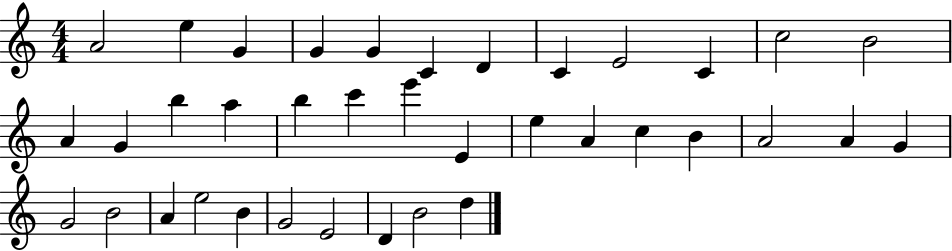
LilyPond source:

{
  \clef treble
  \numericTimeSignature
  \time 4/4
  \key c \major
  a'2 e''4 g'4 | g'4 g'4 c'4 d'4 | c'4 e'2 c'4 | c''2 b'2 | \break a'4 g'4 b''4 a''4 | b''4 c'''4 e'''4 e'4 | e''4 a'4 c''4 b'4 | a'2 a'4 g'4 | \break g'2 b'2 | a'4 e''2 b'4 | g'2 e'2 | d'4 b'2 d''4 | \break \bar "|."
}